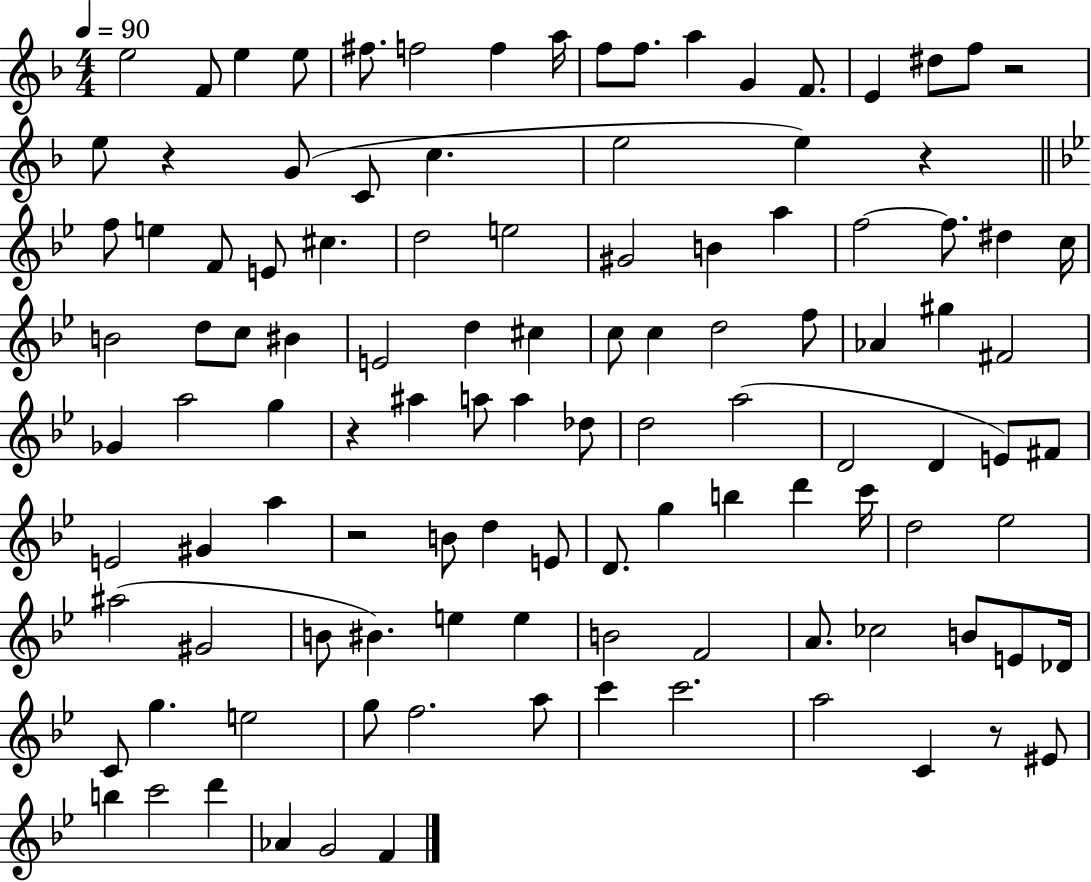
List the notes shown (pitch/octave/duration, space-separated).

E5/h F4/e E5/q E5/e F#5/e. F5/h F5/q A5/s F5/e F5/e. A5/q G4/q F4/e. E4/q D#5/e F5/e R/h E5/e R/q G4/e C4/e C5/q. E5/h E5/q R/q F5/e E5/q F4/e E4/e C#5/q. D5/h E5/h G#4/h B4/q A5/q F5/h F5/e. D#5/q C5/s B4/h D5/e C5/e B#4/q E4/h D5/q C#5/q C5/e C5/q D5/h F5/e Ab4/q G#5/q F#4/h Gb4/q A5/h G5/q R/q A#5/q A5/e A5/q Db5/e D5/h A5/h D4/h D4/q E4/e F#4/e E4/h G#4/q A5/q R/h B4/e D5/q E4/e D4/e. G5/q B5/q D6/q C6/s D5/h Eb5/h A#5/h G#4/h B4/e B#4/q. E5/q E5/q B4/h F4/h A4/e. Cb5/h B4/e E4/e Db4/s C4/e G5/q. E5/h G5/e F5/h. A5/e C6/q C6/h. A5/h C4/q R/e E#4/e B5/q C6/h D6/q Ab4/q G4/h F4/q